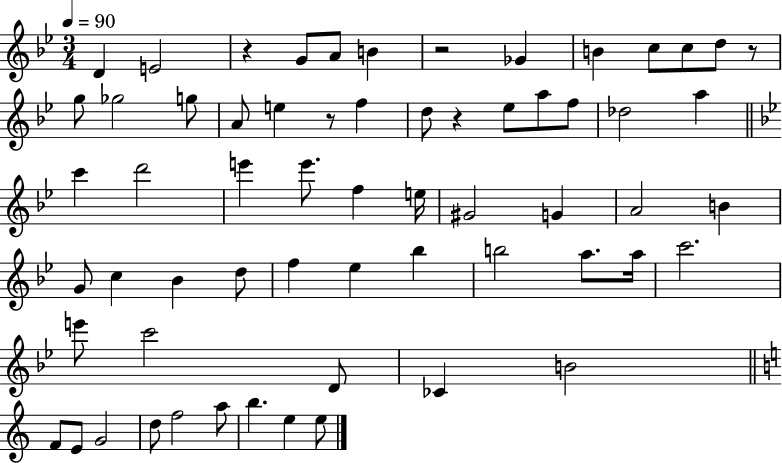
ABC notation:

X:1
T:
M:3/4
L:1/8
Q:1/4=90
K:Bb
D2 =E4 | z2 G A =B2 | z4 _G2 | =B2 c c d z |
g _g4 =g | A =e2 z f2 | d z2 e a f | _d4 a2 ||
K:Bb
c'2 d'4 | =e'2 =e'3/2 f2 =e/2 | ^G4 =G2 | A4 =B2 |
G c2 B2 d | f2 e2 b2 | =b4 a3/2 a/2 | c'6 |
=e' c'4 D | _C2 =B4 ||
K:Am
F E G4 | d f4 a | b3 e2 e |]